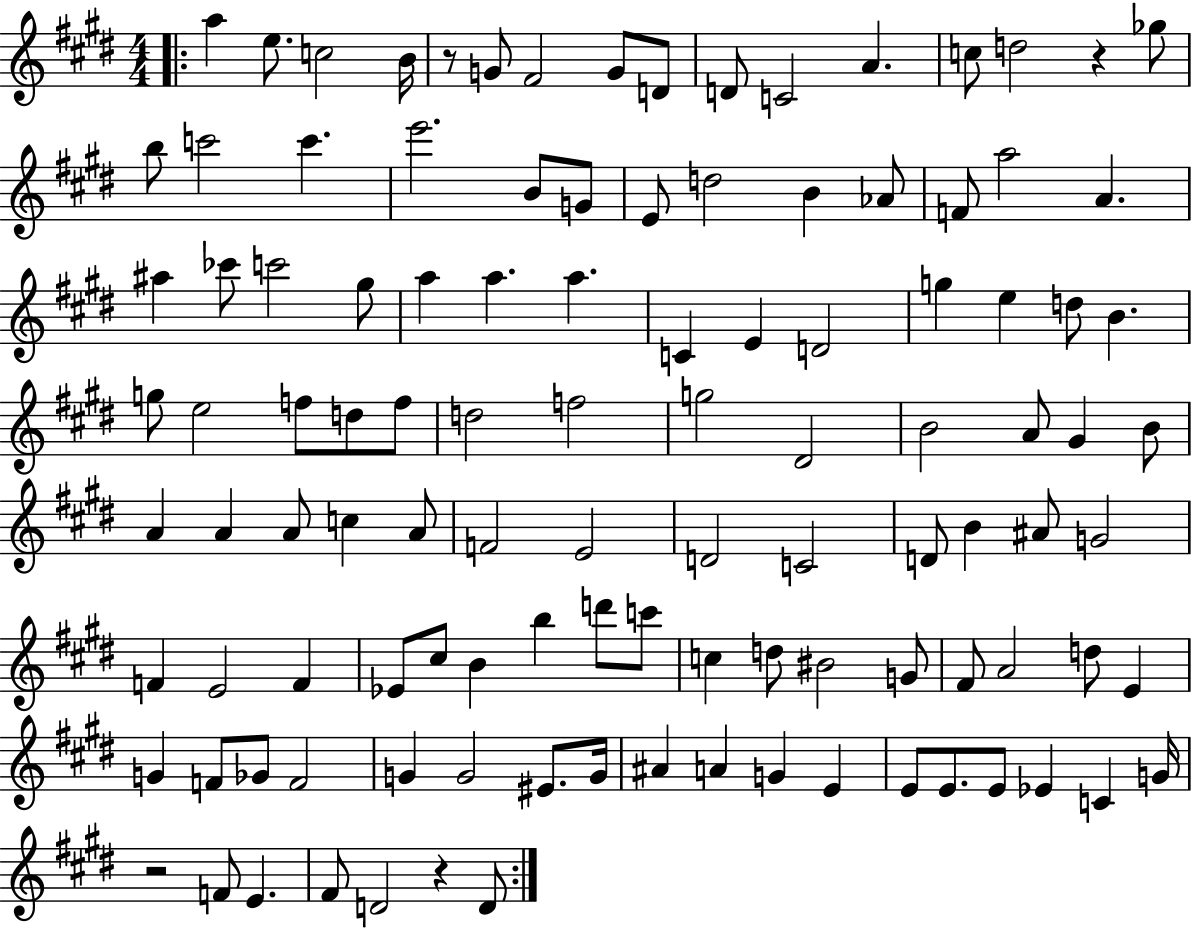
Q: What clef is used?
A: treble